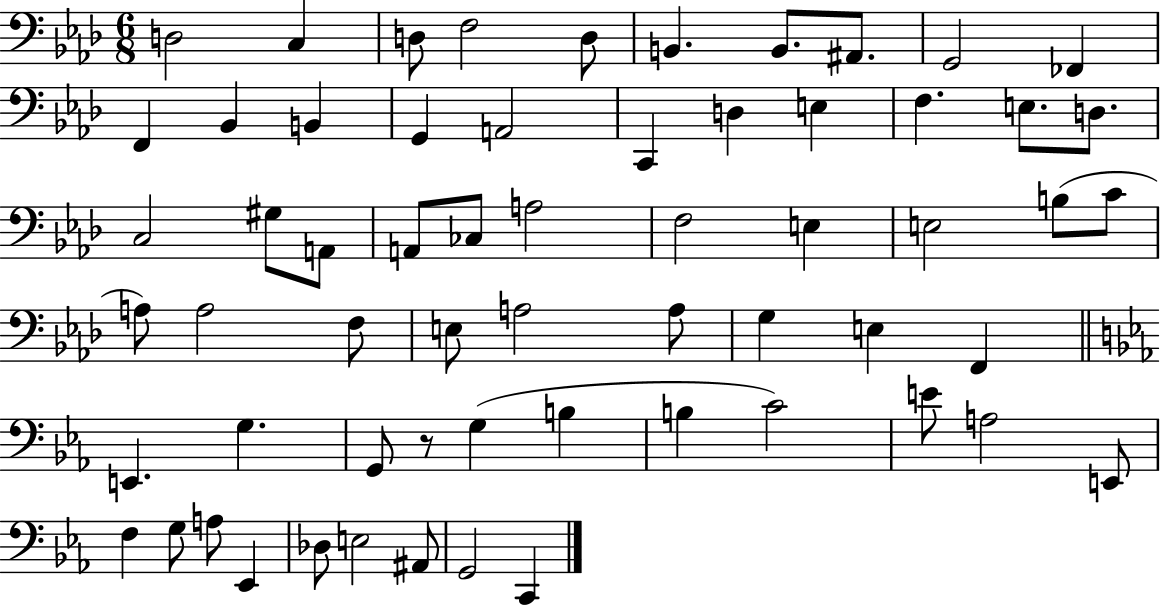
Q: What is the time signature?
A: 6/8